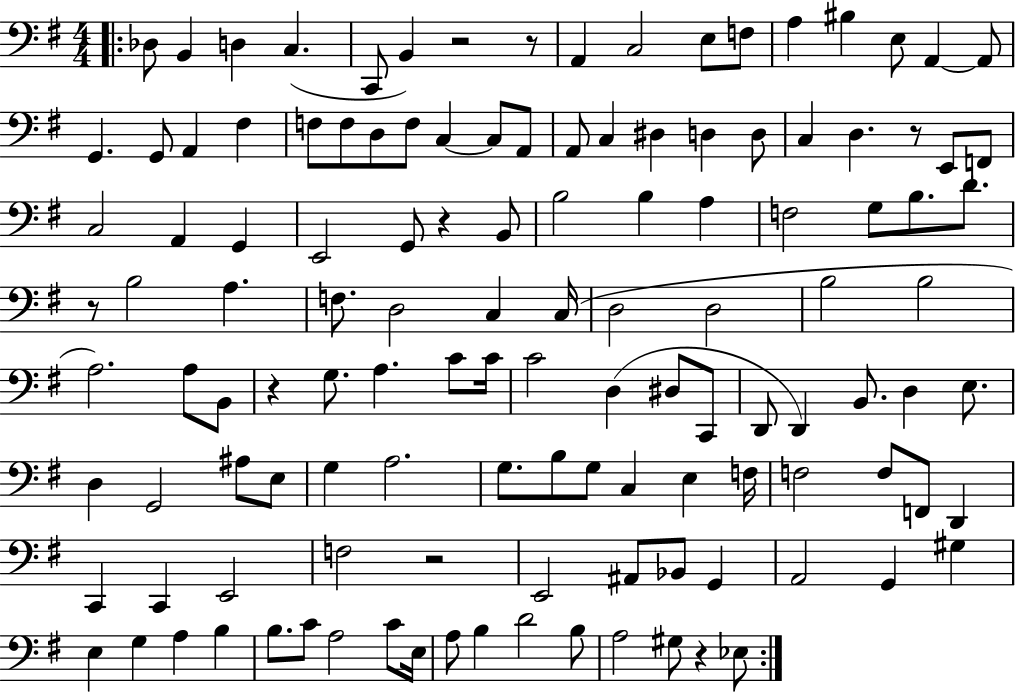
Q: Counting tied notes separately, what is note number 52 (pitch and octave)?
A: D3